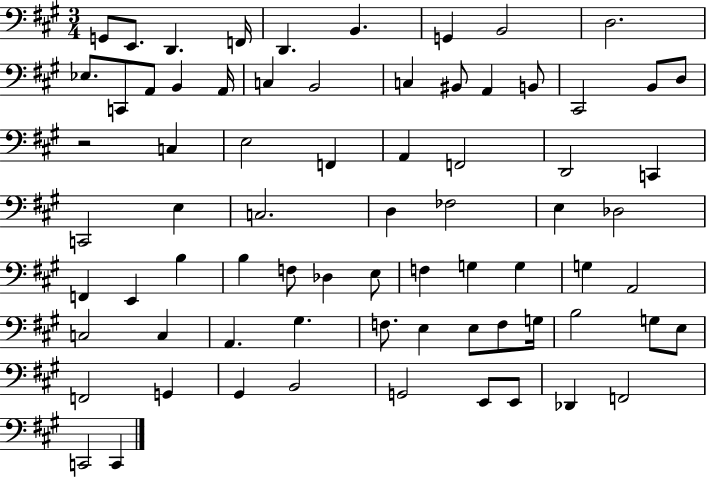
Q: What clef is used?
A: bass